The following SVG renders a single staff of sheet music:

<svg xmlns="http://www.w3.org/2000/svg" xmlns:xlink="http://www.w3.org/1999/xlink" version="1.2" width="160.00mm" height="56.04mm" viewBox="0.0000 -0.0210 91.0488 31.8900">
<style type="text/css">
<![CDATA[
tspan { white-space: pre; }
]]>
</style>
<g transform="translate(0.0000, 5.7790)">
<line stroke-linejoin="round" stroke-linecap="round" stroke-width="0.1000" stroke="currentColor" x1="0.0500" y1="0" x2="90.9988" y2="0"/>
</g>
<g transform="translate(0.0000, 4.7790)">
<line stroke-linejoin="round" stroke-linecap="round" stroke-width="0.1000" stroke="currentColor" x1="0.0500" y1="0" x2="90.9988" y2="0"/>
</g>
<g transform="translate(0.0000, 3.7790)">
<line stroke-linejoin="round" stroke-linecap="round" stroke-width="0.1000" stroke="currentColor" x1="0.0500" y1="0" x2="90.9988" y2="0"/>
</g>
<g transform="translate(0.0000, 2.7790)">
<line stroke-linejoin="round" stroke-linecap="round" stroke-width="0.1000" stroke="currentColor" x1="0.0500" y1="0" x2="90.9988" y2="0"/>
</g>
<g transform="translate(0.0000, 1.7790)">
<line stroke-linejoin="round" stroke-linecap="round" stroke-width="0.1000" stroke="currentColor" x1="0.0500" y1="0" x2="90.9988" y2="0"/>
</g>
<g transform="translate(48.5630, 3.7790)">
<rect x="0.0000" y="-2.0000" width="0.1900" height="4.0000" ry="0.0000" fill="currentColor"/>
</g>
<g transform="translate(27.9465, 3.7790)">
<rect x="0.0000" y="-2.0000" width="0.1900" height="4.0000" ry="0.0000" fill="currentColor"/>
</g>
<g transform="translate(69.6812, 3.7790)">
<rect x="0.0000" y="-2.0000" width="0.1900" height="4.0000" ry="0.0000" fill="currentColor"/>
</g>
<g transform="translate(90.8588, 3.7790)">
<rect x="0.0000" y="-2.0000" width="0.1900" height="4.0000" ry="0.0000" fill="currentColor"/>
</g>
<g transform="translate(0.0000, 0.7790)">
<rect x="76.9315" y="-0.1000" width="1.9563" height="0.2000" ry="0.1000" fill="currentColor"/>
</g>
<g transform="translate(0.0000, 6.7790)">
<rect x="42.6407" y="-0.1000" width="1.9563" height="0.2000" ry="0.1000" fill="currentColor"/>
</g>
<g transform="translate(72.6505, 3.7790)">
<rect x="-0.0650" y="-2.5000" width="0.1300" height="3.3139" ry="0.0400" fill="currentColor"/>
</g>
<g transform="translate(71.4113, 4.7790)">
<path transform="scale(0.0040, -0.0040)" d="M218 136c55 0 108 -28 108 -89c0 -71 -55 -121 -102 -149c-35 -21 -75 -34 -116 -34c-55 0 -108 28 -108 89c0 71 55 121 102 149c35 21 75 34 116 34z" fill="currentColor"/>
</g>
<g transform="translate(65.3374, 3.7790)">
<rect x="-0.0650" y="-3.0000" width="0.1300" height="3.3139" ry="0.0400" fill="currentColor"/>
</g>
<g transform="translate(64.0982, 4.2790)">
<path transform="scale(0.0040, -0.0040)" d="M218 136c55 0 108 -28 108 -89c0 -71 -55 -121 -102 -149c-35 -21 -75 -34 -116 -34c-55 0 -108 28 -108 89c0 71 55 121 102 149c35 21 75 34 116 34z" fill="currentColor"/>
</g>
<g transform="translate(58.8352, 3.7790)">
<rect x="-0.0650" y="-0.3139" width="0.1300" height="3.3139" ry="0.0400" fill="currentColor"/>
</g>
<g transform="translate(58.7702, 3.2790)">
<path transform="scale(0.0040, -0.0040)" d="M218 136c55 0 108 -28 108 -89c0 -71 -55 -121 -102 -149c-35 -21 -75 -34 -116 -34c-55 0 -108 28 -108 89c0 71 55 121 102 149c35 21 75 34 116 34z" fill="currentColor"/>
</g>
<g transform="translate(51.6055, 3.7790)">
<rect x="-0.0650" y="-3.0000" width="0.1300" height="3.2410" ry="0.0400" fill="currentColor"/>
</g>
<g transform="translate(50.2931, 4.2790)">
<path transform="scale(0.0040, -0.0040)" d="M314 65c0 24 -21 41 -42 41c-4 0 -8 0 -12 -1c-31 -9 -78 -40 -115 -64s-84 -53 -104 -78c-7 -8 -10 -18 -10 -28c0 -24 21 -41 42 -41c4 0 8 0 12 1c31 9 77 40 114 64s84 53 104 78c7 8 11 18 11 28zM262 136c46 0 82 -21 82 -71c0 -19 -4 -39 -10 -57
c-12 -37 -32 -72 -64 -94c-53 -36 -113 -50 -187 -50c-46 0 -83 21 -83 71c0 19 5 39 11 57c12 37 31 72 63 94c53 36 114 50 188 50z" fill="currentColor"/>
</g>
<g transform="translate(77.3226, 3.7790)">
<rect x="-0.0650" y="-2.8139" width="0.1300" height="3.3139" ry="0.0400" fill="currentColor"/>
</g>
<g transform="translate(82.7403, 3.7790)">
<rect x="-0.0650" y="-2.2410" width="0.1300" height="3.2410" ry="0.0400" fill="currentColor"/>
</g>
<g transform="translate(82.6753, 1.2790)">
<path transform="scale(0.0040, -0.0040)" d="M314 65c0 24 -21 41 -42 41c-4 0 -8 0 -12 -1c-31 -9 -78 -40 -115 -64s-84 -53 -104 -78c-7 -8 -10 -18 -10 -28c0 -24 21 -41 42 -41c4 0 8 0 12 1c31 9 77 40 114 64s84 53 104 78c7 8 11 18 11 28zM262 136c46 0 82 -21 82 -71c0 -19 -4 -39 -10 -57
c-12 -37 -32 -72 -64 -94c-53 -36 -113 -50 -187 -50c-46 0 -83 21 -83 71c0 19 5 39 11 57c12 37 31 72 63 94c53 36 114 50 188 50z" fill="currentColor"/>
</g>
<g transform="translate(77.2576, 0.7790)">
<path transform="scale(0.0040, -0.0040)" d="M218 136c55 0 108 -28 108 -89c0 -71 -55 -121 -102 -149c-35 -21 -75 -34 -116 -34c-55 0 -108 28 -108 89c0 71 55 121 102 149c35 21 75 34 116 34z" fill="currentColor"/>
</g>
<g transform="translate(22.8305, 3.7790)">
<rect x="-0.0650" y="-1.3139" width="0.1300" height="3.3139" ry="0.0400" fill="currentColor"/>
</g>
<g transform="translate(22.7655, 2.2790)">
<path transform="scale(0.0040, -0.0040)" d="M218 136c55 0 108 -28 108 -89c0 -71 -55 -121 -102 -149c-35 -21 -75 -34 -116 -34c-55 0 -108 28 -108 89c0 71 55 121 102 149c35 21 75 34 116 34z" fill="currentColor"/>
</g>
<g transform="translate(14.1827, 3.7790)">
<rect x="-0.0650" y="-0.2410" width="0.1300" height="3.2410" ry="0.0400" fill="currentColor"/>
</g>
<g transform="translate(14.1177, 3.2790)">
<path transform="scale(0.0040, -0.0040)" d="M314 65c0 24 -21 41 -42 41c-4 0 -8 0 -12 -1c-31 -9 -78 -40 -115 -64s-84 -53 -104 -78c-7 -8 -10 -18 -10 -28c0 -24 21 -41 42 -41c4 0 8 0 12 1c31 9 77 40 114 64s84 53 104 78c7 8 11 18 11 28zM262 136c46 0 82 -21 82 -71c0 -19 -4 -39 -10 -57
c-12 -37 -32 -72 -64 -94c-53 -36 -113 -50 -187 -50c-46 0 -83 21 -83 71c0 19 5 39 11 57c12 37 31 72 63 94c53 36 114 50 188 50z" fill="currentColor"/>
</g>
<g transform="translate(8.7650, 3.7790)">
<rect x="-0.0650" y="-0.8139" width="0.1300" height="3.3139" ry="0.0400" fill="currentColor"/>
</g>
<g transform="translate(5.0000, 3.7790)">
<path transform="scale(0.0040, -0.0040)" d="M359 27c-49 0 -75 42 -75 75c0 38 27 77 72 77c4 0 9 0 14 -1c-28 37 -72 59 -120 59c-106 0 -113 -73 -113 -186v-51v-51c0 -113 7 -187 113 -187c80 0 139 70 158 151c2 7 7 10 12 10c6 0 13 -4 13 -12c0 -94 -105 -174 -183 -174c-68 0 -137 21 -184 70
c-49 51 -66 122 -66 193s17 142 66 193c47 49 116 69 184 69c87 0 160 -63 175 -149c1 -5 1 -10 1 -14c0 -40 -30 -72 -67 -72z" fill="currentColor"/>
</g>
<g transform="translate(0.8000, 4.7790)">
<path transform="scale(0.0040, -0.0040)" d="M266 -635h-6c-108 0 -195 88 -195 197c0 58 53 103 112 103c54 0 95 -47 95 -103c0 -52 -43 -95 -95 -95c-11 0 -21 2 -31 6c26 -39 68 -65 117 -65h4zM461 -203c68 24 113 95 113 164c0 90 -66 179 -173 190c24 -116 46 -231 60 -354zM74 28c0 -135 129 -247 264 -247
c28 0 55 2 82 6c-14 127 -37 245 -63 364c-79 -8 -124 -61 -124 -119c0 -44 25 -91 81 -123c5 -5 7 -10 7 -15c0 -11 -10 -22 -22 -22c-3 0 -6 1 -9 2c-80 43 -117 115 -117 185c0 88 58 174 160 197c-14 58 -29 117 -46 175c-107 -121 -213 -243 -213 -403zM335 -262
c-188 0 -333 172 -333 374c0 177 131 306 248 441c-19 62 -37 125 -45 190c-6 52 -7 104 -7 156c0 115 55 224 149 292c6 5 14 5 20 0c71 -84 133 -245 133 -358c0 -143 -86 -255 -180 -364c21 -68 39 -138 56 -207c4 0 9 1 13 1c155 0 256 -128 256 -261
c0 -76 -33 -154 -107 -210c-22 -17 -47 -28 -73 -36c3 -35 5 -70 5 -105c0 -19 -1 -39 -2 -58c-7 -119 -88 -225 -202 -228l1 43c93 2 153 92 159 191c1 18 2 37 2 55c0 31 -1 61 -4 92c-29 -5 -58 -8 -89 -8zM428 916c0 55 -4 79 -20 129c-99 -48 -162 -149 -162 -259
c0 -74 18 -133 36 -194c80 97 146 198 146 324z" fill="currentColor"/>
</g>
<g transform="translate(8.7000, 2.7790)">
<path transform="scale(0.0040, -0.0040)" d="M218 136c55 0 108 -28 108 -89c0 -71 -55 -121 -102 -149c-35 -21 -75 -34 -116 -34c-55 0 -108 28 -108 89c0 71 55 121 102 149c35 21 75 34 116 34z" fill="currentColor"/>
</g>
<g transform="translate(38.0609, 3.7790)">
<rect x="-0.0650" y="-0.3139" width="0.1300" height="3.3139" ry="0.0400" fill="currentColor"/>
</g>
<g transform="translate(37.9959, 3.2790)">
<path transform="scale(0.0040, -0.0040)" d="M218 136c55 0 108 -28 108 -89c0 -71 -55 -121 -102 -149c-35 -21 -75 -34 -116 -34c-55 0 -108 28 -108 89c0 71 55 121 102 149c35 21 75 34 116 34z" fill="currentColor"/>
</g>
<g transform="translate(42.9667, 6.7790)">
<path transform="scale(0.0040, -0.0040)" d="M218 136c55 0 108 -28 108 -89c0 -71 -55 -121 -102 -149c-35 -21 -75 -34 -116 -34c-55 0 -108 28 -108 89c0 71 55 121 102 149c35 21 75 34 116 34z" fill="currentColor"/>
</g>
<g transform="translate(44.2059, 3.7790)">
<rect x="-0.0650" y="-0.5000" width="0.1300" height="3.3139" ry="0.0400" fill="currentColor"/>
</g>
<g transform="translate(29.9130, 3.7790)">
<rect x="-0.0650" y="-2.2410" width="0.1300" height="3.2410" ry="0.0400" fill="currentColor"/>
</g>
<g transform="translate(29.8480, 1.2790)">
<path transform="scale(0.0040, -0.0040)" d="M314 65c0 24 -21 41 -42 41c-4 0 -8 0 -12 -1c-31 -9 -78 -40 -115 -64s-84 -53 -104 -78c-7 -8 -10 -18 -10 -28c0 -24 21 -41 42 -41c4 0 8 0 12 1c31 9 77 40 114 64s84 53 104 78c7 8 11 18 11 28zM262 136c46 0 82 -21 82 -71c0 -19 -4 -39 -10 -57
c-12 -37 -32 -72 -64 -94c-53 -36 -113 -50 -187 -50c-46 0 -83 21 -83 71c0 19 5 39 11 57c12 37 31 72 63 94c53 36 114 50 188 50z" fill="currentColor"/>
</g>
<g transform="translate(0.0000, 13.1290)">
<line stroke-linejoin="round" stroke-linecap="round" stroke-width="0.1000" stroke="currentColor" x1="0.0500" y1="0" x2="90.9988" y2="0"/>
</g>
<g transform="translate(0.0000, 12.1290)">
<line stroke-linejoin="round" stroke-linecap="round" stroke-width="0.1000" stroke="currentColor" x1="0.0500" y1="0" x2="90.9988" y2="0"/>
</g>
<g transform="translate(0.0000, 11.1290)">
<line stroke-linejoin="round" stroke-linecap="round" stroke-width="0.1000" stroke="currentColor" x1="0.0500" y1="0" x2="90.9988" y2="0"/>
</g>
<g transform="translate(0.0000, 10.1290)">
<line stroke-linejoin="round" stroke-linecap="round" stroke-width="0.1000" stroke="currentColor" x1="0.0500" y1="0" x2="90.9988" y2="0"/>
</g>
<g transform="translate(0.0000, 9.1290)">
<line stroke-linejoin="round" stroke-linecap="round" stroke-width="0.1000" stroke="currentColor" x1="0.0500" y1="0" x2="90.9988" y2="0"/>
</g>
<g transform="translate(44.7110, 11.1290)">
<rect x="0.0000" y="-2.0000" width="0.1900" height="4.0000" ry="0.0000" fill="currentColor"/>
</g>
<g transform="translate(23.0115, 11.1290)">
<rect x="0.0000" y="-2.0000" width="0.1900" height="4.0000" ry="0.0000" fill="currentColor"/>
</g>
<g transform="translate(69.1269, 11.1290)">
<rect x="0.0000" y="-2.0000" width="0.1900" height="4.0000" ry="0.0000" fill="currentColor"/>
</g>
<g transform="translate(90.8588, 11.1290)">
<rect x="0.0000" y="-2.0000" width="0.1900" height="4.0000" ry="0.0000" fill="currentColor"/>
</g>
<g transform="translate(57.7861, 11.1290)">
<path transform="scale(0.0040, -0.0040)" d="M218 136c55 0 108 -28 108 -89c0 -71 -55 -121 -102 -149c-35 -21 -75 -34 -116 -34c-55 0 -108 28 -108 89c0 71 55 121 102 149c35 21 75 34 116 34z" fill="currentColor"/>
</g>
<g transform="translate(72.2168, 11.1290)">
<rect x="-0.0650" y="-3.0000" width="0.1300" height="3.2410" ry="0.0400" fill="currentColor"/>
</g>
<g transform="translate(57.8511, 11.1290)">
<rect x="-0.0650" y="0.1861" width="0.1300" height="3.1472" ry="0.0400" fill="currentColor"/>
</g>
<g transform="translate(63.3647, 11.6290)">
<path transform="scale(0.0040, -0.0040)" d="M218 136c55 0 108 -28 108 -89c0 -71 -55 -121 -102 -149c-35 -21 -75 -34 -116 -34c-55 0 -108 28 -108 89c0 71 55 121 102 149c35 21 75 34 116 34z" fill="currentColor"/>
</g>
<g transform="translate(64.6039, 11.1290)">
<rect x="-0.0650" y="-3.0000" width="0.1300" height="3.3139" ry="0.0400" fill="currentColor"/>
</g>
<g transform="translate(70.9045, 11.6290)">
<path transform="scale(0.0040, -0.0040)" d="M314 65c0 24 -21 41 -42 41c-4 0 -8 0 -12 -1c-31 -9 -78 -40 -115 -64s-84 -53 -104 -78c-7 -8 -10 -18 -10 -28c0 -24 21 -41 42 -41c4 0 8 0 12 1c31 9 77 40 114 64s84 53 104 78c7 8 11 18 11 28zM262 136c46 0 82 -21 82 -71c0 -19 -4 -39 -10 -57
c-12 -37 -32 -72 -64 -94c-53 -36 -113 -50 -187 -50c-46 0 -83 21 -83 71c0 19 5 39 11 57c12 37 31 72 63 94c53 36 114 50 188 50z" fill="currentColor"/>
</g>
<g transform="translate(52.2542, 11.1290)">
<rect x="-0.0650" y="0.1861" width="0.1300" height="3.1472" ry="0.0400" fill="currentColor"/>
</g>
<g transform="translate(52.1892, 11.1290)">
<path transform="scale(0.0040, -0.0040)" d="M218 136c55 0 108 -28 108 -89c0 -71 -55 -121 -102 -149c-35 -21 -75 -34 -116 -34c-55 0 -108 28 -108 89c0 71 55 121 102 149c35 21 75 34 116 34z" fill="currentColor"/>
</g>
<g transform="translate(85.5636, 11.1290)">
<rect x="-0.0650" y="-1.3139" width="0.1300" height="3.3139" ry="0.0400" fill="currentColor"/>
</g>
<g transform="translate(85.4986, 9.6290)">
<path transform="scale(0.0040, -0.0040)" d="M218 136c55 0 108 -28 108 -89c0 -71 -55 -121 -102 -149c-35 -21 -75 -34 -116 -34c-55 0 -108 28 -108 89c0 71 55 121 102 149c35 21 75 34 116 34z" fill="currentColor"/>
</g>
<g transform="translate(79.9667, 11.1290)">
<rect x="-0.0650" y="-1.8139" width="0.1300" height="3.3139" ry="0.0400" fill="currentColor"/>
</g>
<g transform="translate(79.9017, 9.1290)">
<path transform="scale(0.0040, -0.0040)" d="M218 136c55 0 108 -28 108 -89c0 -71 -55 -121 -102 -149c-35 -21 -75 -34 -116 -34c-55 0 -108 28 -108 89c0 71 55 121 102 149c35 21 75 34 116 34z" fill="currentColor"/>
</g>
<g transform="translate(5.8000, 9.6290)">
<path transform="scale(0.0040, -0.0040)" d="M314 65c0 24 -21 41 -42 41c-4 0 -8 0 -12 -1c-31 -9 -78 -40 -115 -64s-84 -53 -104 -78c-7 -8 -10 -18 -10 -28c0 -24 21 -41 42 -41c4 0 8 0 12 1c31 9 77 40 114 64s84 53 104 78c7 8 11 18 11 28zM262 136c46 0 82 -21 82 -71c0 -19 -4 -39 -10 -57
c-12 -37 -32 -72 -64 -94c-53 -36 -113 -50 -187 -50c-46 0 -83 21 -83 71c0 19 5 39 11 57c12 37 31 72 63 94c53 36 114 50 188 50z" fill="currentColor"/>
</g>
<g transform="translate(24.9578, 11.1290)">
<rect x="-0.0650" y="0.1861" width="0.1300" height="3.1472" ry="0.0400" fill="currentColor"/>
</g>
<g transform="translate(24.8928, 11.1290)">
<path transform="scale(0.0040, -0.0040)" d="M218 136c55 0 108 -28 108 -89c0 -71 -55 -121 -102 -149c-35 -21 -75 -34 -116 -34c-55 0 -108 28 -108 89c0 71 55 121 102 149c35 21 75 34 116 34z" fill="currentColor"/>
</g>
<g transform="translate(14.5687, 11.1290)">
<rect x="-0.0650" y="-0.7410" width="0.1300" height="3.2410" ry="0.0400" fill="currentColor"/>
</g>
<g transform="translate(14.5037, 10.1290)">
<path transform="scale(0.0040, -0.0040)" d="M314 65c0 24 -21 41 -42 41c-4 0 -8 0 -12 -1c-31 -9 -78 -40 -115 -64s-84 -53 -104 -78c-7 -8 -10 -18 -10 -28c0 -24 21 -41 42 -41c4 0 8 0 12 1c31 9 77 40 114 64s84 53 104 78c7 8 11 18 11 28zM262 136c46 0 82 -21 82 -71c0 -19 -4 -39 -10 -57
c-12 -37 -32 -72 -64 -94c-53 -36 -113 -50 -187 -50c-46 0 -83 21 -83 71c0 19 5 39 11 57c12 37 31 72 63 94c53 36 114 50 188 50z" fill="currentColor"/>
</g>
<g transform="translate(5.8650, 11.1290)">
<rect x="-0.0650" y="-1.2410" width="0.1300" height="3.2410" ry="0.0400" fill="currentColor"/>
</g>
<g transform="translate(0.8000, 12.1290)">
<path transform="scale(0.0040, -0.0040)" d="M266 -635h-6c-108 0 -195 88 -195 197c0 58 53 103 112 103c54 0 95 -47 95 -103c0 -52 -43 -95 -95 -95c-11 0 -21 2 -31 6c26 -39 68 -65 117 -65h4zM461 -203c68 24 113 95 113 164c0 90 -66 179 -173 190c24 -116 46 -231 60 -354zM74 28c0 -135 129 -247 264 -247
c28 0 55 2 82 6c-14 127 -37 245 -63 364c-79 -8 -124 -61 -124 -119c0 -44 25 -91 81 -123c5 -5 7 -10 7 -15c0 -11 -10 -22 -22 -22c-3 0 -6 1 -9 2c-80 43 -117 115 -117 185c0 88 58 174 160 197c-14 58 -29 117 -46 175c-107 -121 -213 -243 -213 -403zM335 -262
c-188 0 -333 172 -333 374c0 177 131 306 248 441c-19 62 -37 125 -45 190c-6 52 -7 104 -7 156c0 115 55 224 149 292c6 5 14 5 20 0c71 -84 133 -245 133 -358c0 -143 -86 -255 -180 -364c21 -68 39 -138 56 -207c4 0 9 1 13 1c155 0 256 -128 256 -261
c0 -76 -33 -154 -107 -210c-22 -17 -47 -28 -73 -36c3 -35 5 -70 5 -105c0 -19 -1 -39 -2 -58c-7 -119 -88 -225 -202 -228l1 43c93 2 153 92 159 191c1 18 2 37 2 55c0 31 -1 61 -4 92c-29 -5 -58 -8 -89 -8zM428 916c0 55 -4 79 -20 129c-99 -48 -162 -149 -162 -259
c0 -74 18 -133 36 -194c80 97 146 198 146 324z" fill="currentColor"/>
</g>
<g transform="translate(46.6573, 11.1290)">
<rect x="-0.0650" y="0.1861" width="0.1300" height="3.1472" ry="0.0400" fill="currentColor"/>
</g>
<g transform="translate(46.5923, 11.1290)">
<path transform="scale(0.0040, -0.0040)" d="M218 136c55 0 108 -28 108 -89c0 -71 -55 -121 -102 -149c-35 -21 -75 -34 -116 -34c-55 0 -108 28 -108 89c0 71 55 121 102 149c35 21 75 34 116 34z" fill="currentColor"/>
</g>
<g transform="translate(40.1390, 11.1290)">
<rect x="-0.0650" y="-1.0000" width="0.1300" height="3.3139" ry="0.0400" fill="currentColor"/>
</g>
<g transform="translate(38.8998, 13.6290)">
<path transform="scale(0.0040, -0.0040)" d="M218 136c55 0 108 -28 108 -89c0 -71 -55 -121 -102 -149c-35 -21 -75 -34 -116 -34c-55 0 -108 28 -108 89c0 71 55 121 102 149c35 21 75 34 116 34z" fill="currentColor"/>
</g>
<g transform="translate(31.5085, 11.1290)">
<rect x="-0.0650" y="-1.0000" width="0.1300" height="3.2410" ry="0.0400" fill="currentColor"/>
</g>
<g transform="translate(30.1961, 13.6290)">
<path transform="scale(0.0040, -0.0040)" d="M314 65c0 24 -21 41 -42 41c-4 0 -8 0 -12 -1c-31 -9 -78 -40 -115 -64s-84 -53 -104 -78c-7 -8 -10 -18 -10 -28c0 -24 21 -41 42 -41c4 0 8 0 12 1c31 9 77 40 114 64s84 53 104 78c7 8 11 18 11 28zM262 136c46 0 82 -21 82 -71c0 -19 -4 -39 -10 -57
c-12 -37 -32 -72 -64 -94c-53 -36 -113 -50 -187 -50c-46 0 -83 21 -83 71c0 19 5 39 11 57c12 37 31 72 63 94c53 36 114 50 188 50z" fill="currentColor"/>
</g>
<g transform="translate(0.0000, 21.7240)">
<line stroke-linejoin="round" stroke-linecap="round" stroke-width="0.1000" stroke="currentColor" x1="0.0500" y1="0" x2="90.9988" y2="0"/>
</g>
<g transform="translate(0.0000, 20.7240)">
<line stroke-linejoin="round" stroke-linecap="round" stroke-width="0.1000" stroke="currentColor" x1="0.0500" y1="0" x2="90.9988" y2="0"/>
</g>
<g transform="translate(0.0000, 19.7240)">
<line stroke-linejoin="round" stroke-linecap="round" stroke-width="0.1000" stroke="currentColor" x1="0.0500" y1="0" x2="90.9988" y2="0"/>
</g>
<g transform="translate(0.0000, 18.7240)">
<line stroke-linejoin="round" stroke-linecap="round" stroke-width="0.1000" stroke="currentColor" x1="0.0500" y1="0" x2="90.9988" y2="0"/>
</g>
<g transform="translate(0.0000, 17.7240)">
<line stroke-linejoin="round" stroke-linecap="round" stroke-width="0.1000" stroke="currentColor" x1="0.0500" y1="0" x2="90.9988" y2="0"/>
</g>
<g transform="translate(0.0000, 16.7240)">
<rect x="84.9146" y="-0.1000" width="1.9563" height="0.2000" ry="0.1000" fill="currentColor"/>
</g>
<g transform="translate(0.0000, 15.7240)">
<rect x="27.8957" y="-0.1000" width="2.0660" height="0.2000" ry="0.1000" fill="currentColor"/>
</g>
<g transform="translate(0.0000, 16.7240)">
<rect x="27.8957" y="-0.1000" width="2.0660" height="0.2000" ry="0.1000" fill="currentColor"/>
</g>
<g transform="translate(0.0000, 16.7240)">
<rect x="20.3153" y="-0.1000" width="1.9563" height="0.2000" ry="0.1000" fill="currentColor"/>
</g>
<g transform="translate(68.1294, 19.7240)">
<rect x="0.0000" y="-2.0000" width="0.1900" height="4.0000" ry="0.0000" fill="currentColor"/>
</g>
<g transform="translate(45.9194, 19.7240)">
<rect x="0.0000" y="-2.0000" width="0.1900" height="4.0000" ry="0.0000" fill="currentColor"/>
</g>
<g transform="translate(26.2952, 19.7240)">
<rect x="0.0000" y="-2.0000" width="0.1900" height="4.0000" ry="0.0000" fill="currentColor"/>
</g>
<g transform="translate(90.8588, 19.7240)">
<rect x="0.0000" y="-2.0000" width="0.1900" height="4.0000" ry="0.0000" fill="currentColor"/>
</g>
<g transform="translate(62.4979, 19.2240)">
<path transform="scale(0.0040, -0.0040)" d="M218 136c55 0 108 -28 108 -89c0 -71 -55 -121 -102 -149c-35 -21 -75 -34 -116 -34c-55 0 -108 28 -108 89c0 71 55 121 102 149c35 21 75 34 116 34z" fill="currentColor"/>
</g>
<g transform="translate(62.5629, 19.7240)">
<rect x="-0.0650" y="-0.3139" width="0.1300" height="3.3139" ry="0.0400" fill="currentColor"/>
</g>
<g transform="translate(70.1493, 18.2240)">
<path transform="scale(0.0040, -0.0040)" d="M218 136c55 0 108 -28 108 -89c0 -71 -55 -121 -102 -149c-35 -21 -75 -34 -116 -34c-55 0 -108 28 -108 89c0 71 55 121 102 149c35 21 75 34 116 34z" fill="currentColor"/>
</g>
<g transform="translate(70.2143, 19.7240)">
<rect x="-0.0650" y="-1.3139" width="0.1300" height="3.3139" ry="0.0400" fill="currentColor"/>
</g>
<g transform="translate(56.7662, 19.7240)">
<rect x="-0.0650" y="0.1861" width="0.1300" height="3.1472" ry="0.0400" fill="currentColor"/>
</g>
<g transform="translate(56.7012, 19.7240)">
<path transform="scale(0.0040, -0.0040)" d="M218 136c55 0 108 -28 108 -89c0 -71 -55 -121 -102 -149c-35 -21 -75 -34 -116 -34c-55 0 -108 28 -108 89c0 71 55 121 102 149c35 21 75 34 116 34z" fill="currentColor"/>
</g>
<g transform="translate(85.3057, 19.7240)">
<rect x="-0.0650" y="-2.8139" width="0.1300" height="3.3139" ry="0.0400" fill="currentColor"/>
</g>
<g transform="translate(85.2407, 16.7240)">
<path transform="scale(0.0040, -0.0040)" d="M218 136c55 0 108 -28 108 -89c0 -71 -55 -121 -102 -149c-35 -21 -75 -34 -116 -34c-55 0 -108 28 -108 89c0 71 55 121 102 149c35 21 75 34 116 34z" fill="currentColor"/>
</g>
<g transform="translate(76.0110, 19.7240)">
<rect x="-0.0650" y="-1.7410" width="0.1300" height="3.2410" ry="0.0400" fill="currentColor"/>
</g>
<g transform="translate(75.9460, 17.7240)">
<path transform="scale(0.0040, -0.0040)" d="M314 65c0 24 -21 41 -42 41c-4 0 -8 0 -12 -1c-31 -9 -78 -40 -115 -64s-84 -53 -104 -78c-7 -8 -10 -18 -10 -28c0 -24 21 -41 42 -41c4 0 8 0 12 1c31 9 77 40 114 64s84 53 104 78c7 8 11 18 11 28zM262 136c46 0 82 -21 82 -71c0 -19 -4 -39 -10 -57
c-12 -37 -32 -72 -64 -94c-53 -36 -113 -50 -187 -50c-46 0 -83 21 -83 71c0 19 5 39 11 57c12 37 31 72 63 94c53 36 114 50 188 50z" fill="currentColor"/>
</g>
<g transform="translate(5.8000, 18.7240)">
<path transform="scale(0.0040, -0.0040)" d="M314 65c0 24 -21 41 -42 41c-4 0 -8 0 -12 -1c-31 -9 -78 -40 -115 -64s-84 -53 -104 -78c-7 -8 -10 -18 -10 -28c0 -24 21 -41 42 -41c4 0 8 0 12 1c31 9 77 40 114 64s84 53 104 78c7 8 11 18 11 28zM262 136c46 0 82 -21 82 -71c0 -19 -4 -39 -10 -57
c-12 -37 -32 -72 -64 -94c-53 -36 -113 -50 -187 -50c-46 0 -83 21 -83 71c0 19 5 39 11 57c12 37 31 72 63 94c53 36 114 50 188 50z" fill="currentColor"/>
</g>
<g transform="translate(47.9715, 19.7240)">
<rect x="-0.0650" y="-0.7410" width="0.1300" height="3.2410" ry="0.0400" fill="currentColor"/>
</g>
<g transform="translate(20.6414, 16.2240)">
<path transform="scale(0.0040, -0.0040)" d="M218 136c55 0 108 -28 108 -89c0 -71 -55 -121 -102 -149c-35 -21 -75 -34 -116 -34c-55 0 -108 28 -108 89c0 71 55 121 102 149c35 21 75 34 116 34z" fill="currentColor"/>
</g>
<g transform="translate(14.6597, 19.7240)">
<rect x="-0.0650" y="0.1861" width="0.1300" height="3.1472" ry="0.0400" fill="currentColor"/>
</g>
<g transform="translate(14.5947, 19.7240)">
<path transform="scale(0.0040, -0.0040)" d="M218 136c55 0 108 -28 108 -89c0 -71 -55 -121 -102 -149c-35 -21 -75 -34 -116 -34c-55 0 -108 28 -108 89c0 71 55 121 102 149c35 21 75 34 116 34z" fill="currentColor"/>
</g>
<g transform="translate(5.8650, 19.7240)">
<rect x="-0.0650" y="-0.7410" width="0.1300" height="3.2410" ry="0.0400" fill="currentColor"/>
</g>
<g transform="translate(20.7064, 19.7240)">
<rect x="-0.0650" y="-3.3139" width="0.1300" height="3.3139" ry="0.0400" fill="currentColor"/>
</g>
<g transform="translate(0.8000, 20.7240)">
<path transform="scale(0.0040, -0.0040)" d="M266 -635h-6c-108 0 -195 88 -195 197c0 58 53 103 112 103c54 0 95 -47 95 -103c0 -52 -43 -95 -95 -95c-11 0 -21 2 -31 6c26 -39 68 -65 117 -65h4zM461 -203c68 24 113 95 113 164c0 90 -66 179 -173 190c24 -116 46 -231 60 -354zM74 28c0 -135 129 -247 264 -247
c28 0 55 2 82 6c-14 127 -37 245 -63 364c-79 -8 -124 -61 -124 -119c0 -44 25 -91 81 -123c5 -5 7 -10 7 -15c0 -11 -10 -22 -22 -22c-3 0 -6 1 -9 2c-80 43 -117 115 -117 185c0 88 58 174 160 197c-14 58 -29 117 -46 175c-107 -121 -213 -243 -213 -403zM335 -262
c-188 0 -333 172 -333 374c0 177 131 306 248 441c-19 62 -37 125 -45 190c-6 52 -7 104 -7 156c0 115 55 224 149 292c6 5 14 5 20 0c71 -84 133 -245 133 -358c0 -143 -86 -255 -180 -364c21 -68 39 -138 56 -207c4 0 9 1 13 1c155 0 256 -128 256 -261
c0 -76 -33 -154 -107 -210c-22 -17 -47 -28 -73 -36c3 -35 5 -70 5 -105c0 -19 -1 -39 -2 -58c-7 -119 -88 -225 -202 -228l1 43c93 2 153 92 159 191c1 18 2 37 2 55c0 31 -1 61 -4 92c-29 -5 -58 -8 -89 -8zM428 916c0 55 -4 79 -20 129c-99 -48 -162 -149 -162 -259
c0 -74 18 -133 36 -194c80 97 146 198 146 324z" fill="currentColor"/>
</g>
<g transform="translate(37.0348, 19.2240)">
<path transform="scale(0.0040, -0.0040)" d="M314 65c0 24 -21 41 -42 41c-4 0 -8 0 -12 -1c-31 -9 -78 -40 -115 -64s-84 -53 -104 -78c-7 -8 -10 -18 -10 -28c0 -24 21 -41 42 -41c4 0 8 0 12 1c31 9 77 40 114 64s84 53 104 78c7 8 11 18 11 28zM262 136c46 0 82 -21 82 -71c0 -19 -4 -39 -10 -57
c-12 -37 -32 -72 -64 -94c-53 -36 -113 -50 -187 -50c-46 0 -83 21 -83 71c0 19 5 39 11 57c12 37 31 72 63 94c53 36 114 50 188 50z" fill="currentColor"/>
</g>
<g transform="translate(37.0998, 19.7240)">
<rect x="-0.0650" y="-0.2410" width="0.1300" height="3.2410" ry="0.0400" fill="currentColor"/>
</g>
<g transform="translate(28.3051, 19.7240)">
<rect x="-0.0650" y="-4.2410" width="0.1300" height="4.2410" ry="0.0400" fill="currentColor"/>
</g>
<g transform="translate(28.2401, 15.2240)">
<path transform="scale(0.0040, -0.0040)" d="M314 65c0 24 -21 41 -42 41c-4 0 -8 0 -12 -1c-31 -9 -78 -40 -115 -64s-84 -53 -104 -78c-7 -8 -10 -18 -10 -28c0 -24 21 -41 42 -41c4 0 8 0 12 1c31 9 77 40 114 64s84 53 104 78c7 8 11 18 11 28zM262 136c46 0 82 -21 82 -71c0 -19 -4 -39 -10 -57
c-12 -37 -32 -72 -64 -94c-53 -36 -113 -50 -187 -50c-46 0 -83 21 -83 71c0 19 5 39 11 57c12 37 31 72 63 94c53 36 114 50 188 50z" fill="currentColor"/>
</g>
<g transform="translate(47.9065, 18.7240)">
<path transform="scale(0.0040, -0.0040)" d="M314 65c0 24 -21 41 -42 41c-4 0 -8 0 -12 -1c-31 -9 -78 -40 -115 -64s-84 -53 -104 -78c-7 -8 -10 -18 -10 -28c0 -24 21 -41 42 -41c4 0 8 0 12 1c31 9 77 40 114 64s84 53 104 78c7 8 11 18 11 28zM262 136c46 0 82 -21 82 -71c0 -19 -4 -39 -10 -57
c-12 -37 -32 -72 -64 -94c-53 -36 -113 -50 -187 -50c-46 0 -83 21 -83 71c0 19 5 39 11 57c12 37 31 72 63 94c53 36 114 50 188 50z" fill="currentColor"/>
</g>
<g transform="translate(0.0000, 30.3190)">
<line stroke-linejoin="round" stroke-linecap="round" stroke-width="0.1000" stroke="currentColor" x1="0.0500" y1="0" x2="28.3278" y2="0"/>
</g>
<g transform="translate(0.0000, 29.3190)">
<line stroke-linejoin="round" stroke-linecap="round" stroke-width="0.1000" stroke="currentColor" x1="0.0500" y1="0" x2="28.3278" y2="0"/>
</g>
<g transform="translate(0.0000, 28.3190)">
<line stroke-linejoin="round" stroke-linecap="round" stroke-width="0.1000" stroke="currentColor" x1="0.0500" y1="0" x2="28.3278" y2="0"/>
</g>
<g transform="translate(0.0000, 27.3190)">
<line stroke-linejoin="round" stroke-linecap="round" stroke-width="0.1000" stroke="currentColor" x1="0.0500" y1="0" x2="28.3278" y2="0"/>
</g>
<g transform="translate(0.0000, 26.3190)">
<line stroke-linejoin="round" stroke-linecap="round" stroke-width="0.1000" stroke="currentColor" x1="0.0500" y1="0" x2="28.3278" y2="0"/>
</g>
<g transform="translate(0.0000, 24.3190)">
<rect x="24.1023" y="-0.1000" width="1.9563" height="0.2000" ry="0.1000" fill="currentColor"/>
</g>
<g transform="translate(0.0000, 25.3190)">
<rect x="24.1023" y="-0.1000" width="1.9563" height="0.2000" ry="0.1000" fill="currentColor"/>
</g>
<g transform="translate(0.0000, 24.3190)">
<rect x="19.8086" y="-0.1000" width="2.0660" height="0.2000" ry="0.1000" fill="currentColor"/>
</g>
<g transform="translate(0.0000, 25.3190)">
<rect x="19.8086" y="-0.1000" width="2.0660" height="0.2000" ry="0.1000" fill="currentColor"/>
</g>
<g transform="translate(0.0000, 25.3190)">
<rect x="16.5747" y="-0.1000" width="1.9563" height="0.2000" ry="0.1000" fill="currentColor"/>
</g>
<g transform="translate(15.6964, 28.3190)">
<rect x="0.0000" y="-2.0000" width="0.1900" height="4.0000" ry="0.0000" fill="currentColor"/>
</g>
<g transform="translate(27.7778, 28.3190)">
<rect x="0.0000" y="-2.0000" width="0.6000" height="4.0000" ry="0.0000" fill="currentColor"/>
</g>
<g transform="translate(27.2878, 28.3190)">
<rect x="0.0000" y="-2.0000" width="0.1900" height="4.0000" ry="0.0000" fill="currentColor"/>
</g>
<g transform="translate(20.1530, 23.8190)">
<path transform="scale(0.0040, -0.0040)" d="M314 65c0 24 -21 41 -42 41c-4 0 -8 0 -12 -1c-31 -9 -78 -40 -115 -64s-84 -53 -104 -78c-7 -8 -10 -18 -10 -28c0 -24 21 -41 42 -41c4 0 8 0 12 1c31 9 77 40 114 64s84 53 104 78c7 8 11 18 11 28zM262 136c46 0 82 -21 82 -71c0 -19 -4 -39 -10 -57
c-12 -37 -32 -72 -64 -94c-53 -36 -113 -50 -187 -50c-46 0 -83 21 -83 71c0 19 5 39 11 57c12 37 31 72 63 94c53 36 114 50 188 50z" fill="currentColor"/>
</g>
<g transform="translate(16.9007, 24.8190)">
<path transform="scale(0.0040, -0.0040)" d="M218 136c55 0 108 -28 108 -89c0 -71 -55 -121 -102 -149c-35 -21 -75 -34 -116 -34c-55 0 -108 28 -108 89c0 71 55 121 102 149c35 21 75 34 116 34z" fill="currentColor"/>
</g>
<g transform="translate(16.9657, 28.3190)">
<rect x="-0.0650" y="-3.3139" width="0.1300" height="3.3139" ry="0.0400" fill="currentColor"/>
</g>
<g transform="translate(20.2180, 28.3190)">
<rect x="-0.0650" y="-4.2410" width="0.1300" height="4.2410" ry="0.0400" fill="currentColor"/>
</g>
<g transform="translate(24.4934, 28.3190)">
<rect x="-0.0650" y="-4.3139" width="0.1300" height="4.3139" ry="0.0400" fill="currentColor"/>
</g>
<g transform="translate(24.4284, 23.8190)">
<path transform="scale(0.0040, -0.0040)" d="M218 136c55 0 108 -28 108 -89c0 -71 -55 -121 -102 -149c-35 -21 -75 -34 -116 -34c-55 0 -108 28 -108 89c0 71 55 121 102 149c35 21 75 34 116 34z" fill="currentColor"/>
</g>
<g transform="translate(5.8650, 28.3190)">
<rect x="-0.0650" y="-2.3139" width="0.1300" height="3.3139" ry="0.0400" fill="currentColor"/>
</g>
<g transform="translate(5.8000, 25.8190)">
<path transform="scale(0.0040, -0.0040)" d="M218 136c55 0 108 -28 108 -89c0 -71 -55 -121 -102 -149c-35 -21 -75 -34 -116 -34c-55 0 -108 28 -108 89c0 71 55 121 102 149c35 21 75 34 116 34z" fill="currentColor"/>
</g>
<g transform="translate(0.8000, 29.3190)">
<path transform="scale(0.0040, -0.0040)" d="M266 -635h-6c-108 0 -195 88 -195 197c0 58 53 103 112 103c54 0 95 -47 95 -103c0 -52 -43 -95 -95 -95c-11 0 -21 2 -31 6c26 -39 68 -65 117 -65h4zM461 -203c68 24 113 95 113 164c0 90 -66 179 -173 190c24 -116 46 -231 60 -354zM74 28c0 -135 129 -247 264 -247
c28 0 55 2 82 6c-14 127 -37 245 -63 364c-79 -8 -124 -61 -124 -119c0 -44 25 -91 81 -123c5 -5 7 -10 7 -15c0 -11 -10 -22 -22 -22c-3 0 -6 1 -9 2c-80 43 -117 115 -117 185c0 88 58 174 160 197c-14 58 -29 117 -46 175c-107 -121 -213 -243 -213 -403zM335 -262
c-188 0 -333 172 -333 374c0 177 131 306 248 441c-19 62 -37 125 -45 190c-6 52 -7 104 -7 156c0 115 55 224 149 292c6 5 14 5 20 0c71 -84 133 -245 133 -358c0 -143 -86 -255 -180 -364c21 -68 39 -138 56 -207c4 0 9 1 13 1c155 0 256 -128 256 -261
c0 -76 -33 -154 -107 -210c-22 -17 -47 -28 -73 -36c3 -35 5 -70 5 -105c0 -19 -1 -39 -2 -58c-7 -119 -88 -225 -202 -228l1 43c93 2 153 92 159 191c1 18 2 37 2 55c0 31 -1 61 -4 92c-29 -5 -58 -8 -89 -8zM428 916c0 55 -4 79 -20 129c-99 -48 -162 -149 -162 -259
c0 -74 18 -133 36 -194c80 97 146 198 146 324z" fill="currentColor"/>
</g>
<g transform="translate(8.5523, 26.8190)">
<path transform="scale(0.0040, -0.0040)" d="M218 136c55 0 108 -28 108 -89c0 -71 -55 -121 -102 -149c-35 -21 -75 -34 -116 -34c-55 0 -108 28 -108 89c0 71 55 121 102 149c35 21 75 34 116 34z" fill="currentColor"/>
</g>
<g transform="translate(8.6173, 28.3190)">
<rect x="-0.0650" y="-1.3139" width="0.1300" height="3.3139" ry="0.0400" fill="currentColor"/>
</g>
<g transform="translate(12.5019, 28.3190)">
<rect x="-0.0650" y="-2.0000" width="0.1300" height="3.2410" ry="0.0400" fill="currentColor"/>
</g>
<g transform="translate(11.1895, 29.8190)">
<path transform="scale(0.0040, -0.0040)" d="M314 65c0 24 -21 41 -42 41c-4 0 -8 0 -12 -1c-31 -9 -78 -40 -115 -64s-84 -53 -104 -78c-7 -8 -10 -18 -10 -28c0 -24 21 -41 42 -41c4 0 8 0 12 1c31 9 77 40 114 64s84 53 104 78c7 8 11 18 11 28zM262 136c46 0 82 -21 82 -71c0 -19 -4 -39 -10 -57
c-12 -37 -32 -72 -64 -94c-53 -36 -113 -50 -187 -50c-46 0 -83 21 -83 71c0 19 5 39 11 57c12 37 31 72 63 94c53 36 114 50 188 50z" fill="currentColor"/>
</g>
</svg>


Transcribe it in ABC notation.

X:1
T:
M:C
L:1/8
K:C
d2 c4 e2 | g4 c2 C2 | A4 c2 A2 | G2 a2 g4 |
e4 d4 | B2 D4 D2 | B2 B2 B2 A2 | A4 f2 e2 |
d4 B2 b2 | d'4 c4 | d4 B2 c2 | e2 f4 a2 |
g2 e2 F4 | b2 d'4 d'2 |]